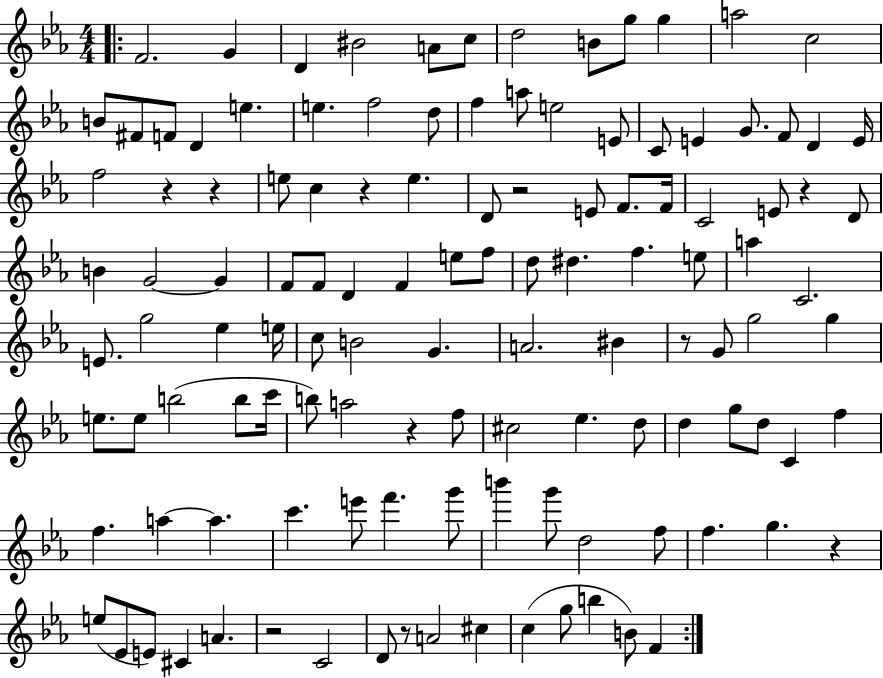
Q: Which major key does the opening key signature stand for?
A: Eb major